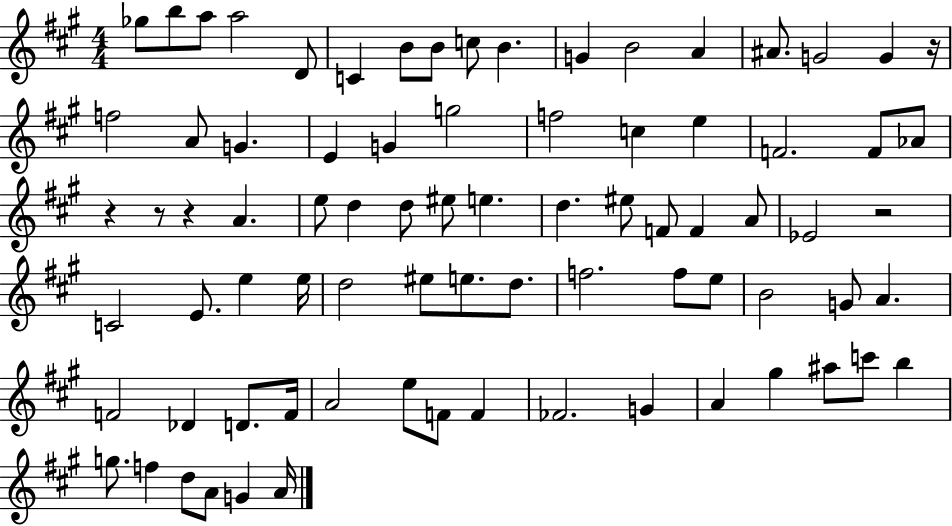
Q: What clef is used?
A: treble